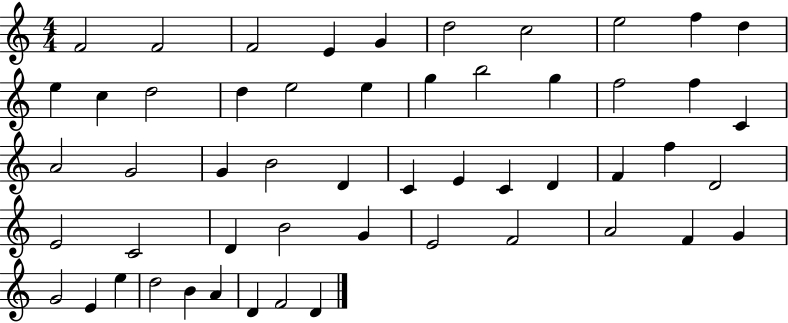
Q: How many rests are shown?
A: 0